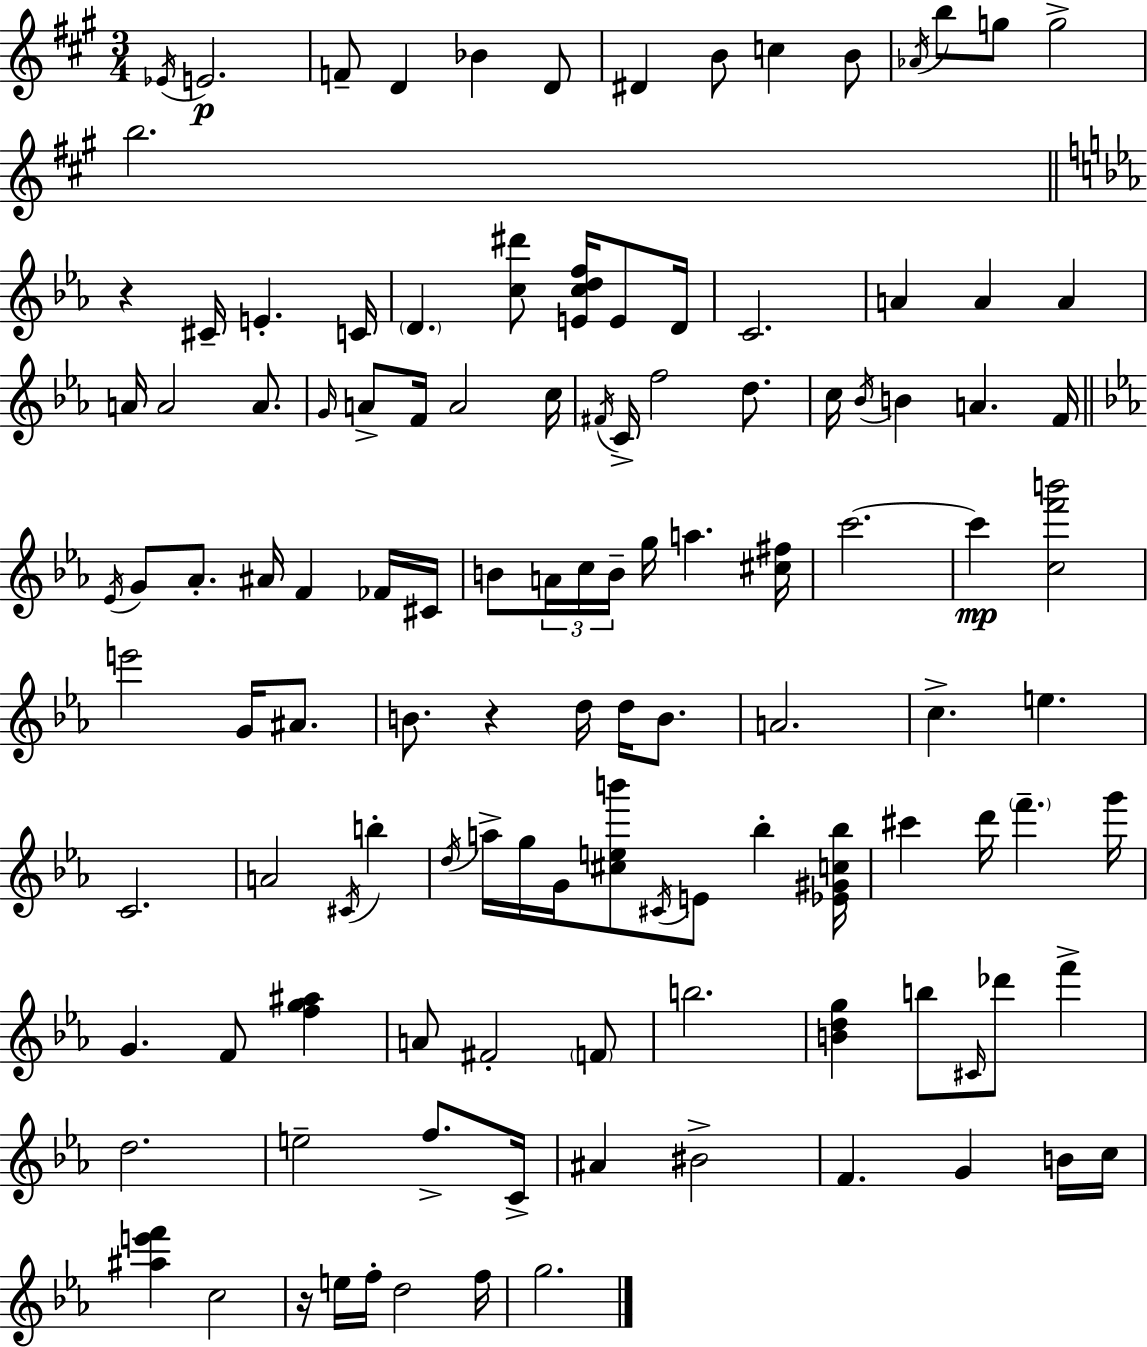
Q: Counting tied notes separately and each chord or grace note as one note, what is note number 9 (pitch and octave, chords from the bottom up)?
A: C5